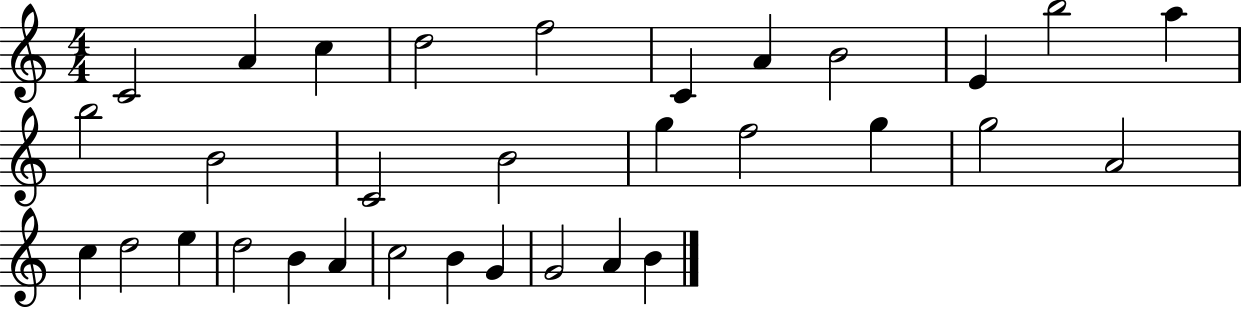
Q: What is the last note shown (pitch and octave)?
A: B4